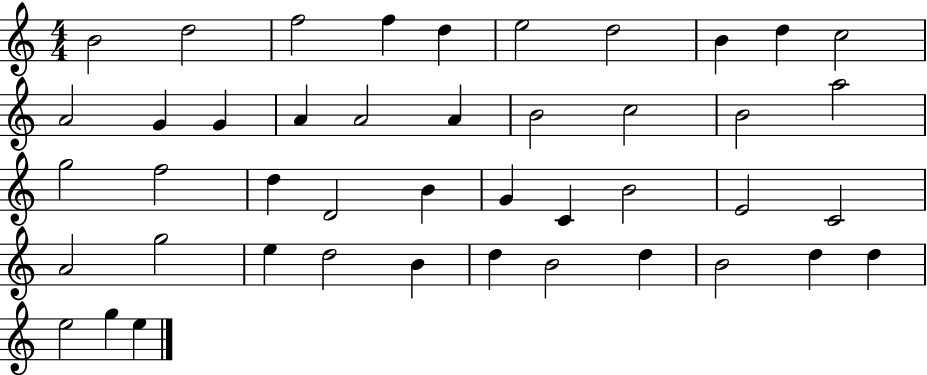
B4/h D5/h F5/h F5/q D5/q E5/h D5/h B4/q D5/q C5/h A4/h G4/q G4/q A4/q A4/h A4/q B4/h C5/h B4/h A5/h G5/h F5/h D5/q D4/h B4/q G4/q C4/q B4/h E4/h C4/h A4/h G5/h E5/q D5/h B4/q D5/q B4/h D5/q B4/h D5/q D5/q E5/h G5/q E5/q